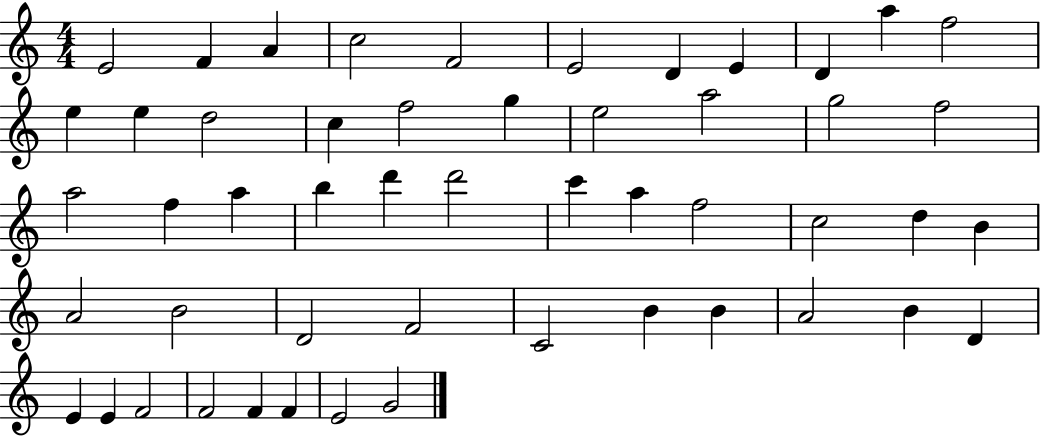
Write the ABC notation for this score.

X:1
T:
M:4/4
L:1/8
K:C
E4 F2 A2 | c4 F4 | E4 D2 E2 | D2 a2 f4 |
e2 e2 d4 | c2 f4 g2 | e4 a4 | g4 f4 |
a4 f2 a2 | b2 d'2 d'4 | c'2 a2 f4 | c4 d2 B2 |
A4 B4 | D4 F4 | C4 B2 B2 | A4 B2 D2 |
E2 E2 F4 | F4 F2 F2 | E4 G4 |]